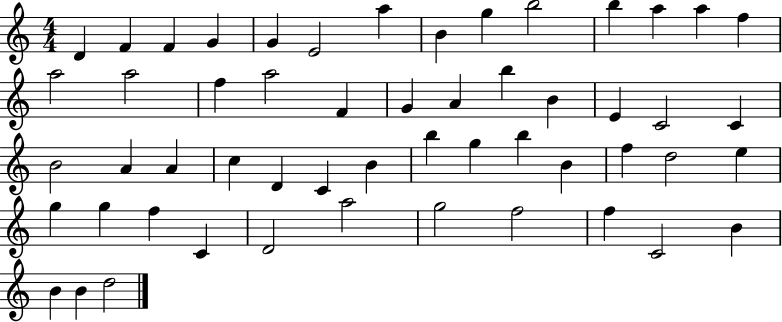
X:1
T:
M:4/4
L:1/8
K:C
D2 F2 F2 G2 | G2 E4 a2 | B2 g2 b4 | b2 a2 a2 f2 |
a4 a4 | f2 a4 F2 | G2 A2 b2 B2 | E2 C4 C2 |
B4 A2 A2 | c2 D2 C2 B2 | b2 g2 b2 B2 | f2 d4 e2 |
g2 g2 f2 C2 | D4 a4 | g4 f4 | f2 C4 B2 |
B2 B2 d4 |]